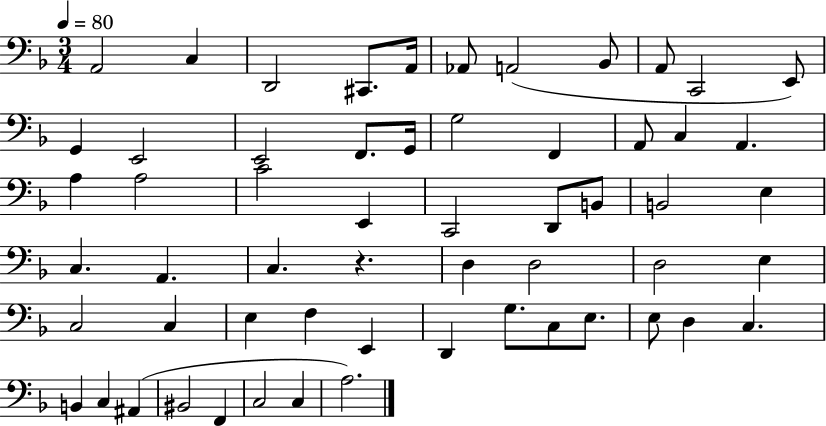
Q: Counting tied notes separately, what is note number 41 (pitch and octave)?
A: F3